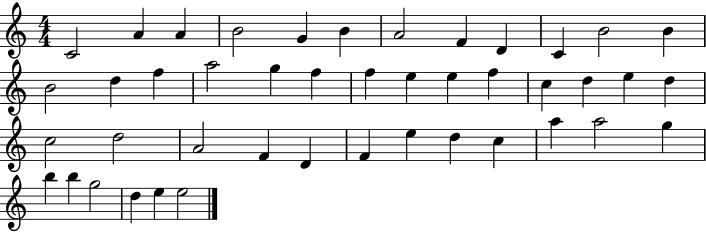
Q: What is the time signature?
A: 4/4